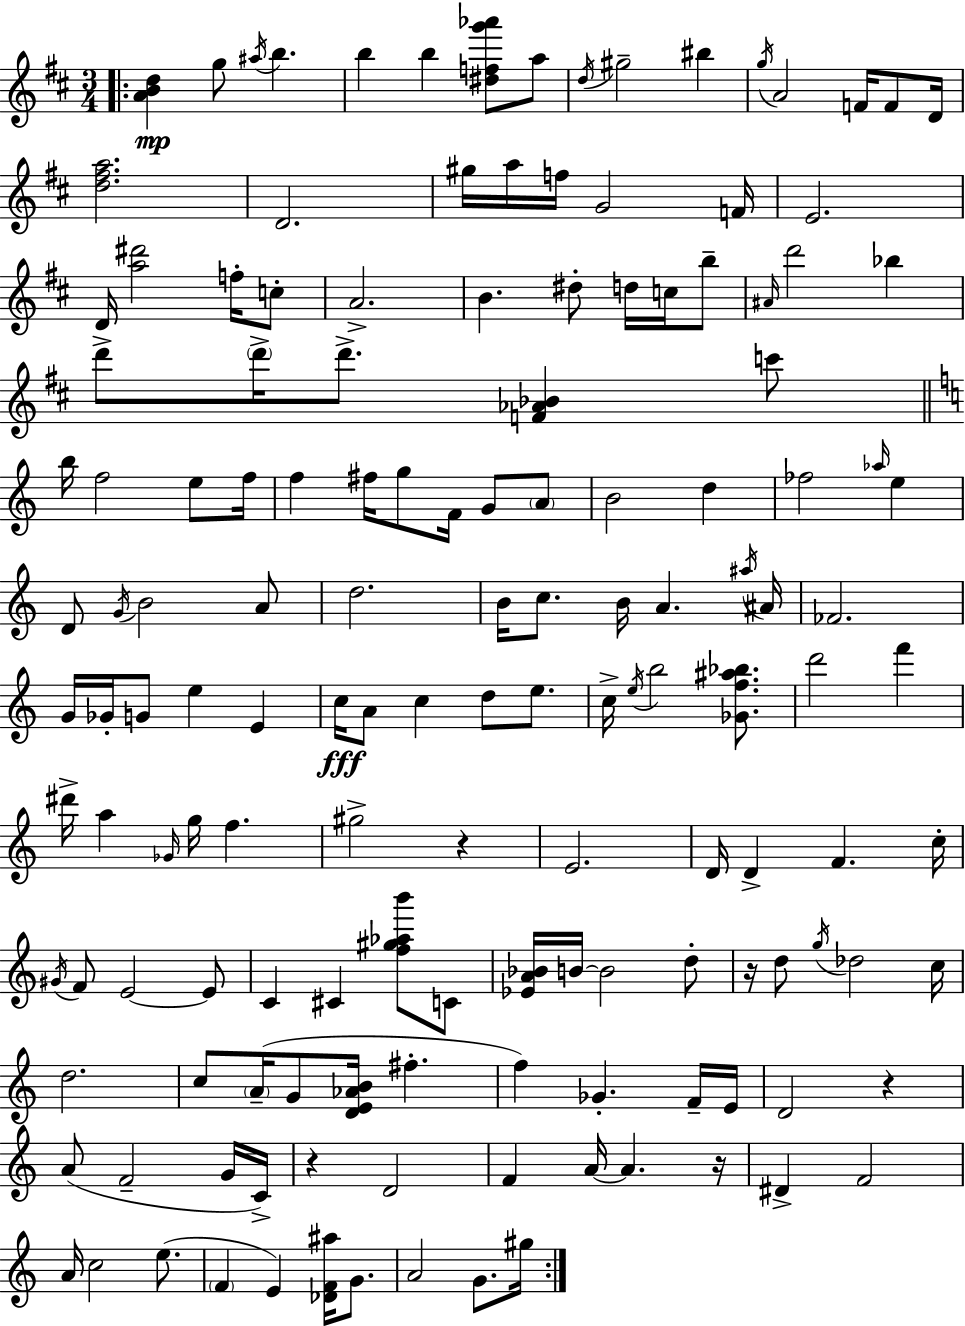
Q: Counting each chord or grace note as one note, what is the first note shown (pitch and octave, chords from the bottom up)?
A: [A4,B4,D5]